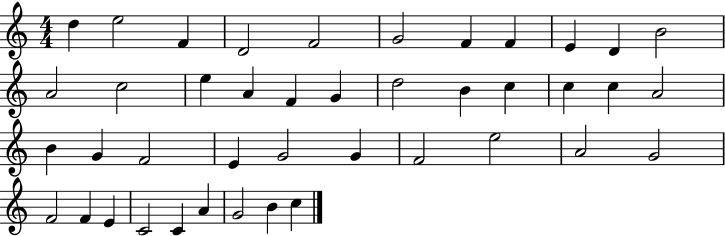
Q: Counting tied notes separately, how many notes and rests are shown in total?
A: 42